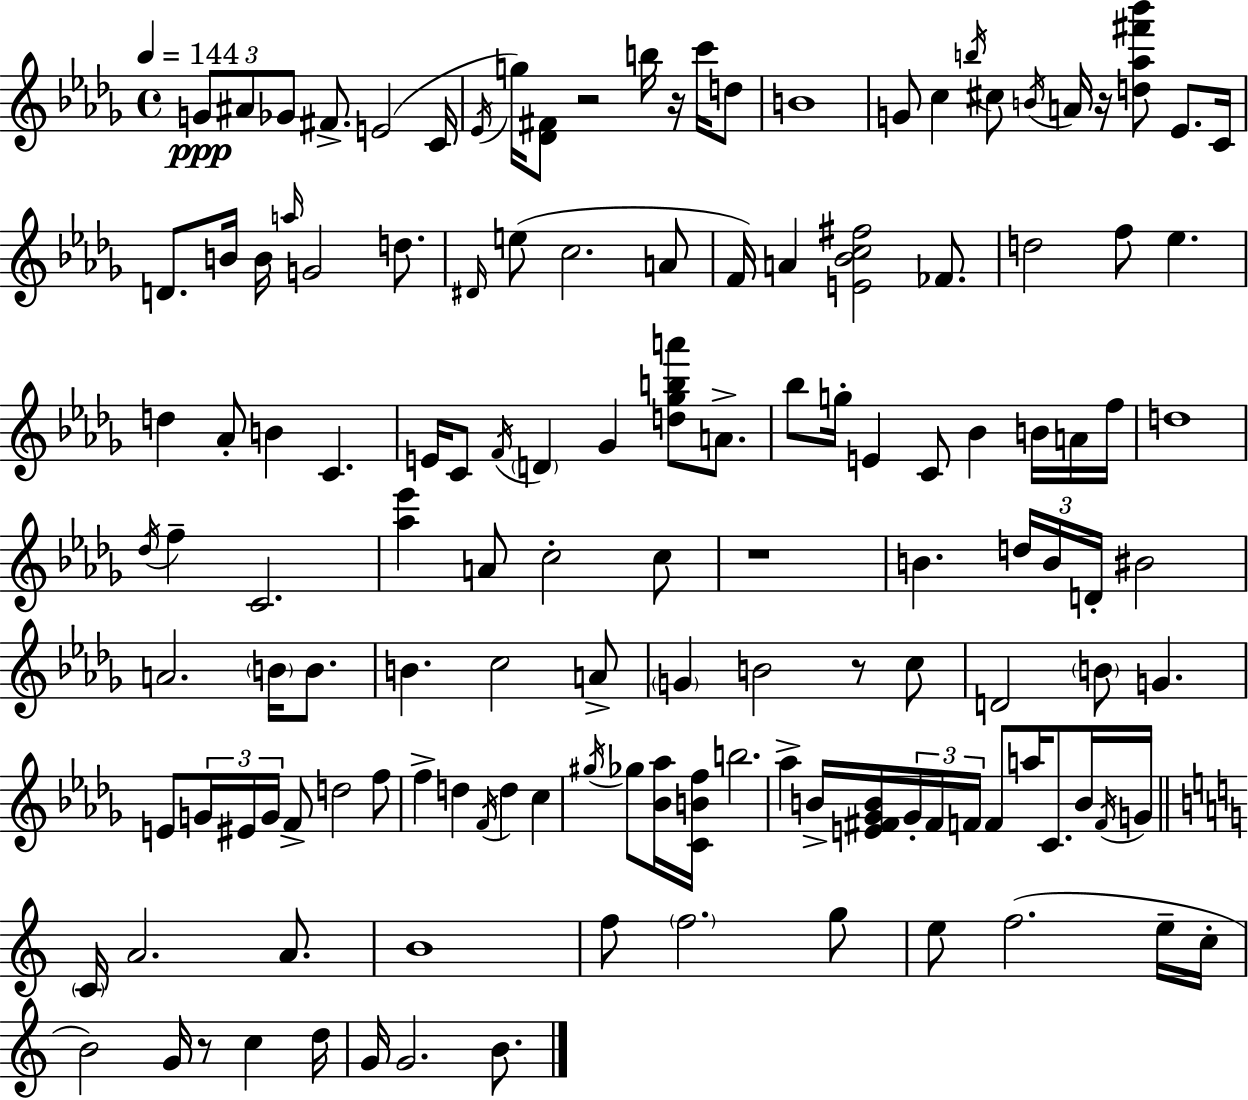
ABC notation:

X:1
T:
M:C
L:1/8
Q:1/4=144
K:Bbm
(3!ppp!=G ^A _G !accent!^F3/2 (=E4 C/2 | {/E/2} =g/2) [D^F] z4 =b/2 z/2 c'/2 =d | =B8 | =G c2 {/=b/2} ^c {/=B/2} =A/2 z/2 [=d_a^f'_b'] E3/2 =C/2 |
=D3/2 =B/2 =B/2 {=a/2} =G4 =d3/2 | {^D/2} (=e c6 =A | F/2) =A2 [=EBc^f]4 _F3/2 | =d4 f e3 |
=d2 .A =B2 C3 | =E/2 C {/F/2} =D2 G2 [=dg=b=a'] !accent!=A3/2 | b .=g/2 =E2 C B2 =B/2 =A/2 f/2 | =d8 |
{/d/2} !tenuto!f2 C6 | [ae']2 =A .c4 c | z8 | =B3 (3=d/2 =B/2 .=D/2 ^B4 |
=A6 =B/2 =B3/2 | =B3 c4 !accent!=A | =G2 =B4 z c | =D4 =B =G3 |
=E (3=G/2 ^E/2 =G/2 !accent!F =d4 f | !accent!f2 =d2 {/F/2} =d2 c2 | {/^g/2} _g [Ba]/2 [C=Bf]/2 =b6 | !accent!a2 !accent!=B/2 [=E^FG=B]/2 (3.G/2 ^F/2 =F/2 =F =a/2 C3/2 =B/2 {/=F/2} =G/2 ||
K:Am
C/2 A6 A3/2 | B8 | f f6 g | e (f6 !tenuto!e/2 .c/2 |
B4) G/2 z c2 d/2 | G/2 G6 B3/2 |]